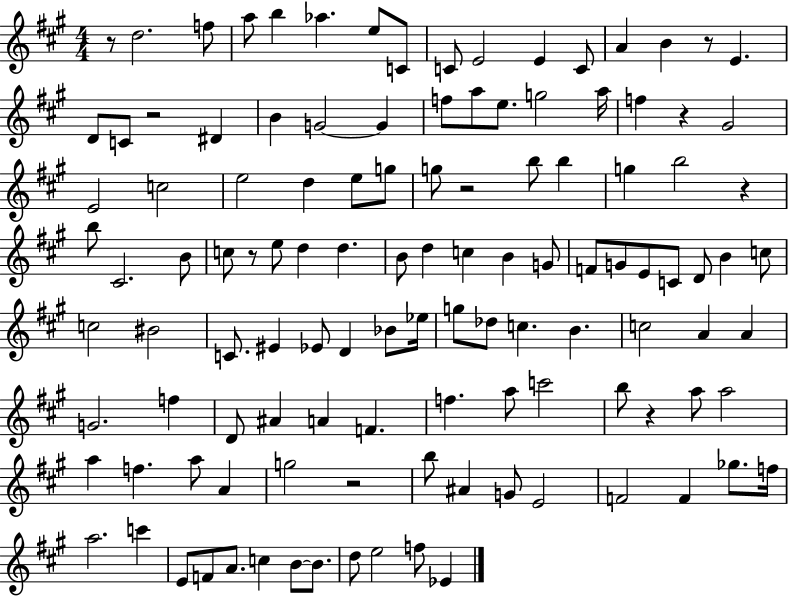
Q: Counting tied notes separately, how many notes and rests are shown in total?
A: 118